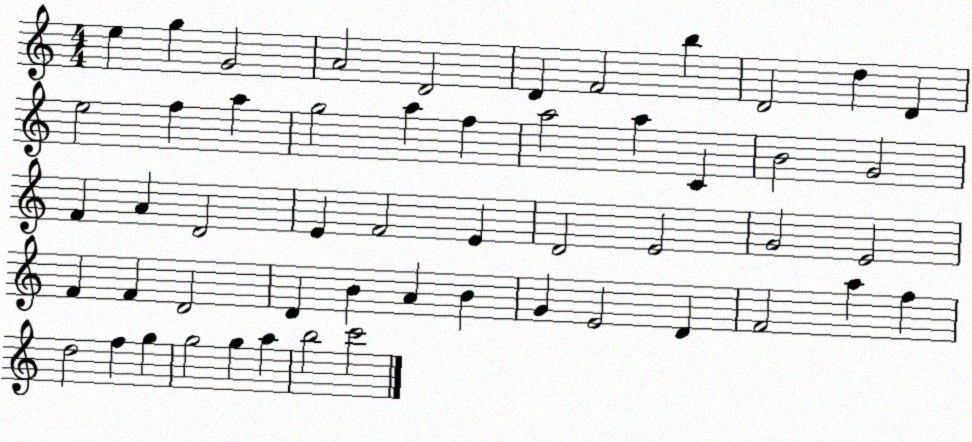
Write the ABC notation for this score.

X:1
T:
M:4/4
L:1/8
K:C
e2 g2 G4 | A4 D4 | D2 F4 b2 | D4 d2 D2 |
e4 f2 a2 | g4 a2 f2 | a4 a2 C2 | B4 G4 |
F2 A2 D4 | E2 F4 E2 | D4 E4 | G4 E4 |
F2 F2 D4 | D2 B2 A2 B2 | G2 E4 D2 | F4 a2 f2 |
d4 f2 g2 | g4 g2 a2 | b4 c'4 |]